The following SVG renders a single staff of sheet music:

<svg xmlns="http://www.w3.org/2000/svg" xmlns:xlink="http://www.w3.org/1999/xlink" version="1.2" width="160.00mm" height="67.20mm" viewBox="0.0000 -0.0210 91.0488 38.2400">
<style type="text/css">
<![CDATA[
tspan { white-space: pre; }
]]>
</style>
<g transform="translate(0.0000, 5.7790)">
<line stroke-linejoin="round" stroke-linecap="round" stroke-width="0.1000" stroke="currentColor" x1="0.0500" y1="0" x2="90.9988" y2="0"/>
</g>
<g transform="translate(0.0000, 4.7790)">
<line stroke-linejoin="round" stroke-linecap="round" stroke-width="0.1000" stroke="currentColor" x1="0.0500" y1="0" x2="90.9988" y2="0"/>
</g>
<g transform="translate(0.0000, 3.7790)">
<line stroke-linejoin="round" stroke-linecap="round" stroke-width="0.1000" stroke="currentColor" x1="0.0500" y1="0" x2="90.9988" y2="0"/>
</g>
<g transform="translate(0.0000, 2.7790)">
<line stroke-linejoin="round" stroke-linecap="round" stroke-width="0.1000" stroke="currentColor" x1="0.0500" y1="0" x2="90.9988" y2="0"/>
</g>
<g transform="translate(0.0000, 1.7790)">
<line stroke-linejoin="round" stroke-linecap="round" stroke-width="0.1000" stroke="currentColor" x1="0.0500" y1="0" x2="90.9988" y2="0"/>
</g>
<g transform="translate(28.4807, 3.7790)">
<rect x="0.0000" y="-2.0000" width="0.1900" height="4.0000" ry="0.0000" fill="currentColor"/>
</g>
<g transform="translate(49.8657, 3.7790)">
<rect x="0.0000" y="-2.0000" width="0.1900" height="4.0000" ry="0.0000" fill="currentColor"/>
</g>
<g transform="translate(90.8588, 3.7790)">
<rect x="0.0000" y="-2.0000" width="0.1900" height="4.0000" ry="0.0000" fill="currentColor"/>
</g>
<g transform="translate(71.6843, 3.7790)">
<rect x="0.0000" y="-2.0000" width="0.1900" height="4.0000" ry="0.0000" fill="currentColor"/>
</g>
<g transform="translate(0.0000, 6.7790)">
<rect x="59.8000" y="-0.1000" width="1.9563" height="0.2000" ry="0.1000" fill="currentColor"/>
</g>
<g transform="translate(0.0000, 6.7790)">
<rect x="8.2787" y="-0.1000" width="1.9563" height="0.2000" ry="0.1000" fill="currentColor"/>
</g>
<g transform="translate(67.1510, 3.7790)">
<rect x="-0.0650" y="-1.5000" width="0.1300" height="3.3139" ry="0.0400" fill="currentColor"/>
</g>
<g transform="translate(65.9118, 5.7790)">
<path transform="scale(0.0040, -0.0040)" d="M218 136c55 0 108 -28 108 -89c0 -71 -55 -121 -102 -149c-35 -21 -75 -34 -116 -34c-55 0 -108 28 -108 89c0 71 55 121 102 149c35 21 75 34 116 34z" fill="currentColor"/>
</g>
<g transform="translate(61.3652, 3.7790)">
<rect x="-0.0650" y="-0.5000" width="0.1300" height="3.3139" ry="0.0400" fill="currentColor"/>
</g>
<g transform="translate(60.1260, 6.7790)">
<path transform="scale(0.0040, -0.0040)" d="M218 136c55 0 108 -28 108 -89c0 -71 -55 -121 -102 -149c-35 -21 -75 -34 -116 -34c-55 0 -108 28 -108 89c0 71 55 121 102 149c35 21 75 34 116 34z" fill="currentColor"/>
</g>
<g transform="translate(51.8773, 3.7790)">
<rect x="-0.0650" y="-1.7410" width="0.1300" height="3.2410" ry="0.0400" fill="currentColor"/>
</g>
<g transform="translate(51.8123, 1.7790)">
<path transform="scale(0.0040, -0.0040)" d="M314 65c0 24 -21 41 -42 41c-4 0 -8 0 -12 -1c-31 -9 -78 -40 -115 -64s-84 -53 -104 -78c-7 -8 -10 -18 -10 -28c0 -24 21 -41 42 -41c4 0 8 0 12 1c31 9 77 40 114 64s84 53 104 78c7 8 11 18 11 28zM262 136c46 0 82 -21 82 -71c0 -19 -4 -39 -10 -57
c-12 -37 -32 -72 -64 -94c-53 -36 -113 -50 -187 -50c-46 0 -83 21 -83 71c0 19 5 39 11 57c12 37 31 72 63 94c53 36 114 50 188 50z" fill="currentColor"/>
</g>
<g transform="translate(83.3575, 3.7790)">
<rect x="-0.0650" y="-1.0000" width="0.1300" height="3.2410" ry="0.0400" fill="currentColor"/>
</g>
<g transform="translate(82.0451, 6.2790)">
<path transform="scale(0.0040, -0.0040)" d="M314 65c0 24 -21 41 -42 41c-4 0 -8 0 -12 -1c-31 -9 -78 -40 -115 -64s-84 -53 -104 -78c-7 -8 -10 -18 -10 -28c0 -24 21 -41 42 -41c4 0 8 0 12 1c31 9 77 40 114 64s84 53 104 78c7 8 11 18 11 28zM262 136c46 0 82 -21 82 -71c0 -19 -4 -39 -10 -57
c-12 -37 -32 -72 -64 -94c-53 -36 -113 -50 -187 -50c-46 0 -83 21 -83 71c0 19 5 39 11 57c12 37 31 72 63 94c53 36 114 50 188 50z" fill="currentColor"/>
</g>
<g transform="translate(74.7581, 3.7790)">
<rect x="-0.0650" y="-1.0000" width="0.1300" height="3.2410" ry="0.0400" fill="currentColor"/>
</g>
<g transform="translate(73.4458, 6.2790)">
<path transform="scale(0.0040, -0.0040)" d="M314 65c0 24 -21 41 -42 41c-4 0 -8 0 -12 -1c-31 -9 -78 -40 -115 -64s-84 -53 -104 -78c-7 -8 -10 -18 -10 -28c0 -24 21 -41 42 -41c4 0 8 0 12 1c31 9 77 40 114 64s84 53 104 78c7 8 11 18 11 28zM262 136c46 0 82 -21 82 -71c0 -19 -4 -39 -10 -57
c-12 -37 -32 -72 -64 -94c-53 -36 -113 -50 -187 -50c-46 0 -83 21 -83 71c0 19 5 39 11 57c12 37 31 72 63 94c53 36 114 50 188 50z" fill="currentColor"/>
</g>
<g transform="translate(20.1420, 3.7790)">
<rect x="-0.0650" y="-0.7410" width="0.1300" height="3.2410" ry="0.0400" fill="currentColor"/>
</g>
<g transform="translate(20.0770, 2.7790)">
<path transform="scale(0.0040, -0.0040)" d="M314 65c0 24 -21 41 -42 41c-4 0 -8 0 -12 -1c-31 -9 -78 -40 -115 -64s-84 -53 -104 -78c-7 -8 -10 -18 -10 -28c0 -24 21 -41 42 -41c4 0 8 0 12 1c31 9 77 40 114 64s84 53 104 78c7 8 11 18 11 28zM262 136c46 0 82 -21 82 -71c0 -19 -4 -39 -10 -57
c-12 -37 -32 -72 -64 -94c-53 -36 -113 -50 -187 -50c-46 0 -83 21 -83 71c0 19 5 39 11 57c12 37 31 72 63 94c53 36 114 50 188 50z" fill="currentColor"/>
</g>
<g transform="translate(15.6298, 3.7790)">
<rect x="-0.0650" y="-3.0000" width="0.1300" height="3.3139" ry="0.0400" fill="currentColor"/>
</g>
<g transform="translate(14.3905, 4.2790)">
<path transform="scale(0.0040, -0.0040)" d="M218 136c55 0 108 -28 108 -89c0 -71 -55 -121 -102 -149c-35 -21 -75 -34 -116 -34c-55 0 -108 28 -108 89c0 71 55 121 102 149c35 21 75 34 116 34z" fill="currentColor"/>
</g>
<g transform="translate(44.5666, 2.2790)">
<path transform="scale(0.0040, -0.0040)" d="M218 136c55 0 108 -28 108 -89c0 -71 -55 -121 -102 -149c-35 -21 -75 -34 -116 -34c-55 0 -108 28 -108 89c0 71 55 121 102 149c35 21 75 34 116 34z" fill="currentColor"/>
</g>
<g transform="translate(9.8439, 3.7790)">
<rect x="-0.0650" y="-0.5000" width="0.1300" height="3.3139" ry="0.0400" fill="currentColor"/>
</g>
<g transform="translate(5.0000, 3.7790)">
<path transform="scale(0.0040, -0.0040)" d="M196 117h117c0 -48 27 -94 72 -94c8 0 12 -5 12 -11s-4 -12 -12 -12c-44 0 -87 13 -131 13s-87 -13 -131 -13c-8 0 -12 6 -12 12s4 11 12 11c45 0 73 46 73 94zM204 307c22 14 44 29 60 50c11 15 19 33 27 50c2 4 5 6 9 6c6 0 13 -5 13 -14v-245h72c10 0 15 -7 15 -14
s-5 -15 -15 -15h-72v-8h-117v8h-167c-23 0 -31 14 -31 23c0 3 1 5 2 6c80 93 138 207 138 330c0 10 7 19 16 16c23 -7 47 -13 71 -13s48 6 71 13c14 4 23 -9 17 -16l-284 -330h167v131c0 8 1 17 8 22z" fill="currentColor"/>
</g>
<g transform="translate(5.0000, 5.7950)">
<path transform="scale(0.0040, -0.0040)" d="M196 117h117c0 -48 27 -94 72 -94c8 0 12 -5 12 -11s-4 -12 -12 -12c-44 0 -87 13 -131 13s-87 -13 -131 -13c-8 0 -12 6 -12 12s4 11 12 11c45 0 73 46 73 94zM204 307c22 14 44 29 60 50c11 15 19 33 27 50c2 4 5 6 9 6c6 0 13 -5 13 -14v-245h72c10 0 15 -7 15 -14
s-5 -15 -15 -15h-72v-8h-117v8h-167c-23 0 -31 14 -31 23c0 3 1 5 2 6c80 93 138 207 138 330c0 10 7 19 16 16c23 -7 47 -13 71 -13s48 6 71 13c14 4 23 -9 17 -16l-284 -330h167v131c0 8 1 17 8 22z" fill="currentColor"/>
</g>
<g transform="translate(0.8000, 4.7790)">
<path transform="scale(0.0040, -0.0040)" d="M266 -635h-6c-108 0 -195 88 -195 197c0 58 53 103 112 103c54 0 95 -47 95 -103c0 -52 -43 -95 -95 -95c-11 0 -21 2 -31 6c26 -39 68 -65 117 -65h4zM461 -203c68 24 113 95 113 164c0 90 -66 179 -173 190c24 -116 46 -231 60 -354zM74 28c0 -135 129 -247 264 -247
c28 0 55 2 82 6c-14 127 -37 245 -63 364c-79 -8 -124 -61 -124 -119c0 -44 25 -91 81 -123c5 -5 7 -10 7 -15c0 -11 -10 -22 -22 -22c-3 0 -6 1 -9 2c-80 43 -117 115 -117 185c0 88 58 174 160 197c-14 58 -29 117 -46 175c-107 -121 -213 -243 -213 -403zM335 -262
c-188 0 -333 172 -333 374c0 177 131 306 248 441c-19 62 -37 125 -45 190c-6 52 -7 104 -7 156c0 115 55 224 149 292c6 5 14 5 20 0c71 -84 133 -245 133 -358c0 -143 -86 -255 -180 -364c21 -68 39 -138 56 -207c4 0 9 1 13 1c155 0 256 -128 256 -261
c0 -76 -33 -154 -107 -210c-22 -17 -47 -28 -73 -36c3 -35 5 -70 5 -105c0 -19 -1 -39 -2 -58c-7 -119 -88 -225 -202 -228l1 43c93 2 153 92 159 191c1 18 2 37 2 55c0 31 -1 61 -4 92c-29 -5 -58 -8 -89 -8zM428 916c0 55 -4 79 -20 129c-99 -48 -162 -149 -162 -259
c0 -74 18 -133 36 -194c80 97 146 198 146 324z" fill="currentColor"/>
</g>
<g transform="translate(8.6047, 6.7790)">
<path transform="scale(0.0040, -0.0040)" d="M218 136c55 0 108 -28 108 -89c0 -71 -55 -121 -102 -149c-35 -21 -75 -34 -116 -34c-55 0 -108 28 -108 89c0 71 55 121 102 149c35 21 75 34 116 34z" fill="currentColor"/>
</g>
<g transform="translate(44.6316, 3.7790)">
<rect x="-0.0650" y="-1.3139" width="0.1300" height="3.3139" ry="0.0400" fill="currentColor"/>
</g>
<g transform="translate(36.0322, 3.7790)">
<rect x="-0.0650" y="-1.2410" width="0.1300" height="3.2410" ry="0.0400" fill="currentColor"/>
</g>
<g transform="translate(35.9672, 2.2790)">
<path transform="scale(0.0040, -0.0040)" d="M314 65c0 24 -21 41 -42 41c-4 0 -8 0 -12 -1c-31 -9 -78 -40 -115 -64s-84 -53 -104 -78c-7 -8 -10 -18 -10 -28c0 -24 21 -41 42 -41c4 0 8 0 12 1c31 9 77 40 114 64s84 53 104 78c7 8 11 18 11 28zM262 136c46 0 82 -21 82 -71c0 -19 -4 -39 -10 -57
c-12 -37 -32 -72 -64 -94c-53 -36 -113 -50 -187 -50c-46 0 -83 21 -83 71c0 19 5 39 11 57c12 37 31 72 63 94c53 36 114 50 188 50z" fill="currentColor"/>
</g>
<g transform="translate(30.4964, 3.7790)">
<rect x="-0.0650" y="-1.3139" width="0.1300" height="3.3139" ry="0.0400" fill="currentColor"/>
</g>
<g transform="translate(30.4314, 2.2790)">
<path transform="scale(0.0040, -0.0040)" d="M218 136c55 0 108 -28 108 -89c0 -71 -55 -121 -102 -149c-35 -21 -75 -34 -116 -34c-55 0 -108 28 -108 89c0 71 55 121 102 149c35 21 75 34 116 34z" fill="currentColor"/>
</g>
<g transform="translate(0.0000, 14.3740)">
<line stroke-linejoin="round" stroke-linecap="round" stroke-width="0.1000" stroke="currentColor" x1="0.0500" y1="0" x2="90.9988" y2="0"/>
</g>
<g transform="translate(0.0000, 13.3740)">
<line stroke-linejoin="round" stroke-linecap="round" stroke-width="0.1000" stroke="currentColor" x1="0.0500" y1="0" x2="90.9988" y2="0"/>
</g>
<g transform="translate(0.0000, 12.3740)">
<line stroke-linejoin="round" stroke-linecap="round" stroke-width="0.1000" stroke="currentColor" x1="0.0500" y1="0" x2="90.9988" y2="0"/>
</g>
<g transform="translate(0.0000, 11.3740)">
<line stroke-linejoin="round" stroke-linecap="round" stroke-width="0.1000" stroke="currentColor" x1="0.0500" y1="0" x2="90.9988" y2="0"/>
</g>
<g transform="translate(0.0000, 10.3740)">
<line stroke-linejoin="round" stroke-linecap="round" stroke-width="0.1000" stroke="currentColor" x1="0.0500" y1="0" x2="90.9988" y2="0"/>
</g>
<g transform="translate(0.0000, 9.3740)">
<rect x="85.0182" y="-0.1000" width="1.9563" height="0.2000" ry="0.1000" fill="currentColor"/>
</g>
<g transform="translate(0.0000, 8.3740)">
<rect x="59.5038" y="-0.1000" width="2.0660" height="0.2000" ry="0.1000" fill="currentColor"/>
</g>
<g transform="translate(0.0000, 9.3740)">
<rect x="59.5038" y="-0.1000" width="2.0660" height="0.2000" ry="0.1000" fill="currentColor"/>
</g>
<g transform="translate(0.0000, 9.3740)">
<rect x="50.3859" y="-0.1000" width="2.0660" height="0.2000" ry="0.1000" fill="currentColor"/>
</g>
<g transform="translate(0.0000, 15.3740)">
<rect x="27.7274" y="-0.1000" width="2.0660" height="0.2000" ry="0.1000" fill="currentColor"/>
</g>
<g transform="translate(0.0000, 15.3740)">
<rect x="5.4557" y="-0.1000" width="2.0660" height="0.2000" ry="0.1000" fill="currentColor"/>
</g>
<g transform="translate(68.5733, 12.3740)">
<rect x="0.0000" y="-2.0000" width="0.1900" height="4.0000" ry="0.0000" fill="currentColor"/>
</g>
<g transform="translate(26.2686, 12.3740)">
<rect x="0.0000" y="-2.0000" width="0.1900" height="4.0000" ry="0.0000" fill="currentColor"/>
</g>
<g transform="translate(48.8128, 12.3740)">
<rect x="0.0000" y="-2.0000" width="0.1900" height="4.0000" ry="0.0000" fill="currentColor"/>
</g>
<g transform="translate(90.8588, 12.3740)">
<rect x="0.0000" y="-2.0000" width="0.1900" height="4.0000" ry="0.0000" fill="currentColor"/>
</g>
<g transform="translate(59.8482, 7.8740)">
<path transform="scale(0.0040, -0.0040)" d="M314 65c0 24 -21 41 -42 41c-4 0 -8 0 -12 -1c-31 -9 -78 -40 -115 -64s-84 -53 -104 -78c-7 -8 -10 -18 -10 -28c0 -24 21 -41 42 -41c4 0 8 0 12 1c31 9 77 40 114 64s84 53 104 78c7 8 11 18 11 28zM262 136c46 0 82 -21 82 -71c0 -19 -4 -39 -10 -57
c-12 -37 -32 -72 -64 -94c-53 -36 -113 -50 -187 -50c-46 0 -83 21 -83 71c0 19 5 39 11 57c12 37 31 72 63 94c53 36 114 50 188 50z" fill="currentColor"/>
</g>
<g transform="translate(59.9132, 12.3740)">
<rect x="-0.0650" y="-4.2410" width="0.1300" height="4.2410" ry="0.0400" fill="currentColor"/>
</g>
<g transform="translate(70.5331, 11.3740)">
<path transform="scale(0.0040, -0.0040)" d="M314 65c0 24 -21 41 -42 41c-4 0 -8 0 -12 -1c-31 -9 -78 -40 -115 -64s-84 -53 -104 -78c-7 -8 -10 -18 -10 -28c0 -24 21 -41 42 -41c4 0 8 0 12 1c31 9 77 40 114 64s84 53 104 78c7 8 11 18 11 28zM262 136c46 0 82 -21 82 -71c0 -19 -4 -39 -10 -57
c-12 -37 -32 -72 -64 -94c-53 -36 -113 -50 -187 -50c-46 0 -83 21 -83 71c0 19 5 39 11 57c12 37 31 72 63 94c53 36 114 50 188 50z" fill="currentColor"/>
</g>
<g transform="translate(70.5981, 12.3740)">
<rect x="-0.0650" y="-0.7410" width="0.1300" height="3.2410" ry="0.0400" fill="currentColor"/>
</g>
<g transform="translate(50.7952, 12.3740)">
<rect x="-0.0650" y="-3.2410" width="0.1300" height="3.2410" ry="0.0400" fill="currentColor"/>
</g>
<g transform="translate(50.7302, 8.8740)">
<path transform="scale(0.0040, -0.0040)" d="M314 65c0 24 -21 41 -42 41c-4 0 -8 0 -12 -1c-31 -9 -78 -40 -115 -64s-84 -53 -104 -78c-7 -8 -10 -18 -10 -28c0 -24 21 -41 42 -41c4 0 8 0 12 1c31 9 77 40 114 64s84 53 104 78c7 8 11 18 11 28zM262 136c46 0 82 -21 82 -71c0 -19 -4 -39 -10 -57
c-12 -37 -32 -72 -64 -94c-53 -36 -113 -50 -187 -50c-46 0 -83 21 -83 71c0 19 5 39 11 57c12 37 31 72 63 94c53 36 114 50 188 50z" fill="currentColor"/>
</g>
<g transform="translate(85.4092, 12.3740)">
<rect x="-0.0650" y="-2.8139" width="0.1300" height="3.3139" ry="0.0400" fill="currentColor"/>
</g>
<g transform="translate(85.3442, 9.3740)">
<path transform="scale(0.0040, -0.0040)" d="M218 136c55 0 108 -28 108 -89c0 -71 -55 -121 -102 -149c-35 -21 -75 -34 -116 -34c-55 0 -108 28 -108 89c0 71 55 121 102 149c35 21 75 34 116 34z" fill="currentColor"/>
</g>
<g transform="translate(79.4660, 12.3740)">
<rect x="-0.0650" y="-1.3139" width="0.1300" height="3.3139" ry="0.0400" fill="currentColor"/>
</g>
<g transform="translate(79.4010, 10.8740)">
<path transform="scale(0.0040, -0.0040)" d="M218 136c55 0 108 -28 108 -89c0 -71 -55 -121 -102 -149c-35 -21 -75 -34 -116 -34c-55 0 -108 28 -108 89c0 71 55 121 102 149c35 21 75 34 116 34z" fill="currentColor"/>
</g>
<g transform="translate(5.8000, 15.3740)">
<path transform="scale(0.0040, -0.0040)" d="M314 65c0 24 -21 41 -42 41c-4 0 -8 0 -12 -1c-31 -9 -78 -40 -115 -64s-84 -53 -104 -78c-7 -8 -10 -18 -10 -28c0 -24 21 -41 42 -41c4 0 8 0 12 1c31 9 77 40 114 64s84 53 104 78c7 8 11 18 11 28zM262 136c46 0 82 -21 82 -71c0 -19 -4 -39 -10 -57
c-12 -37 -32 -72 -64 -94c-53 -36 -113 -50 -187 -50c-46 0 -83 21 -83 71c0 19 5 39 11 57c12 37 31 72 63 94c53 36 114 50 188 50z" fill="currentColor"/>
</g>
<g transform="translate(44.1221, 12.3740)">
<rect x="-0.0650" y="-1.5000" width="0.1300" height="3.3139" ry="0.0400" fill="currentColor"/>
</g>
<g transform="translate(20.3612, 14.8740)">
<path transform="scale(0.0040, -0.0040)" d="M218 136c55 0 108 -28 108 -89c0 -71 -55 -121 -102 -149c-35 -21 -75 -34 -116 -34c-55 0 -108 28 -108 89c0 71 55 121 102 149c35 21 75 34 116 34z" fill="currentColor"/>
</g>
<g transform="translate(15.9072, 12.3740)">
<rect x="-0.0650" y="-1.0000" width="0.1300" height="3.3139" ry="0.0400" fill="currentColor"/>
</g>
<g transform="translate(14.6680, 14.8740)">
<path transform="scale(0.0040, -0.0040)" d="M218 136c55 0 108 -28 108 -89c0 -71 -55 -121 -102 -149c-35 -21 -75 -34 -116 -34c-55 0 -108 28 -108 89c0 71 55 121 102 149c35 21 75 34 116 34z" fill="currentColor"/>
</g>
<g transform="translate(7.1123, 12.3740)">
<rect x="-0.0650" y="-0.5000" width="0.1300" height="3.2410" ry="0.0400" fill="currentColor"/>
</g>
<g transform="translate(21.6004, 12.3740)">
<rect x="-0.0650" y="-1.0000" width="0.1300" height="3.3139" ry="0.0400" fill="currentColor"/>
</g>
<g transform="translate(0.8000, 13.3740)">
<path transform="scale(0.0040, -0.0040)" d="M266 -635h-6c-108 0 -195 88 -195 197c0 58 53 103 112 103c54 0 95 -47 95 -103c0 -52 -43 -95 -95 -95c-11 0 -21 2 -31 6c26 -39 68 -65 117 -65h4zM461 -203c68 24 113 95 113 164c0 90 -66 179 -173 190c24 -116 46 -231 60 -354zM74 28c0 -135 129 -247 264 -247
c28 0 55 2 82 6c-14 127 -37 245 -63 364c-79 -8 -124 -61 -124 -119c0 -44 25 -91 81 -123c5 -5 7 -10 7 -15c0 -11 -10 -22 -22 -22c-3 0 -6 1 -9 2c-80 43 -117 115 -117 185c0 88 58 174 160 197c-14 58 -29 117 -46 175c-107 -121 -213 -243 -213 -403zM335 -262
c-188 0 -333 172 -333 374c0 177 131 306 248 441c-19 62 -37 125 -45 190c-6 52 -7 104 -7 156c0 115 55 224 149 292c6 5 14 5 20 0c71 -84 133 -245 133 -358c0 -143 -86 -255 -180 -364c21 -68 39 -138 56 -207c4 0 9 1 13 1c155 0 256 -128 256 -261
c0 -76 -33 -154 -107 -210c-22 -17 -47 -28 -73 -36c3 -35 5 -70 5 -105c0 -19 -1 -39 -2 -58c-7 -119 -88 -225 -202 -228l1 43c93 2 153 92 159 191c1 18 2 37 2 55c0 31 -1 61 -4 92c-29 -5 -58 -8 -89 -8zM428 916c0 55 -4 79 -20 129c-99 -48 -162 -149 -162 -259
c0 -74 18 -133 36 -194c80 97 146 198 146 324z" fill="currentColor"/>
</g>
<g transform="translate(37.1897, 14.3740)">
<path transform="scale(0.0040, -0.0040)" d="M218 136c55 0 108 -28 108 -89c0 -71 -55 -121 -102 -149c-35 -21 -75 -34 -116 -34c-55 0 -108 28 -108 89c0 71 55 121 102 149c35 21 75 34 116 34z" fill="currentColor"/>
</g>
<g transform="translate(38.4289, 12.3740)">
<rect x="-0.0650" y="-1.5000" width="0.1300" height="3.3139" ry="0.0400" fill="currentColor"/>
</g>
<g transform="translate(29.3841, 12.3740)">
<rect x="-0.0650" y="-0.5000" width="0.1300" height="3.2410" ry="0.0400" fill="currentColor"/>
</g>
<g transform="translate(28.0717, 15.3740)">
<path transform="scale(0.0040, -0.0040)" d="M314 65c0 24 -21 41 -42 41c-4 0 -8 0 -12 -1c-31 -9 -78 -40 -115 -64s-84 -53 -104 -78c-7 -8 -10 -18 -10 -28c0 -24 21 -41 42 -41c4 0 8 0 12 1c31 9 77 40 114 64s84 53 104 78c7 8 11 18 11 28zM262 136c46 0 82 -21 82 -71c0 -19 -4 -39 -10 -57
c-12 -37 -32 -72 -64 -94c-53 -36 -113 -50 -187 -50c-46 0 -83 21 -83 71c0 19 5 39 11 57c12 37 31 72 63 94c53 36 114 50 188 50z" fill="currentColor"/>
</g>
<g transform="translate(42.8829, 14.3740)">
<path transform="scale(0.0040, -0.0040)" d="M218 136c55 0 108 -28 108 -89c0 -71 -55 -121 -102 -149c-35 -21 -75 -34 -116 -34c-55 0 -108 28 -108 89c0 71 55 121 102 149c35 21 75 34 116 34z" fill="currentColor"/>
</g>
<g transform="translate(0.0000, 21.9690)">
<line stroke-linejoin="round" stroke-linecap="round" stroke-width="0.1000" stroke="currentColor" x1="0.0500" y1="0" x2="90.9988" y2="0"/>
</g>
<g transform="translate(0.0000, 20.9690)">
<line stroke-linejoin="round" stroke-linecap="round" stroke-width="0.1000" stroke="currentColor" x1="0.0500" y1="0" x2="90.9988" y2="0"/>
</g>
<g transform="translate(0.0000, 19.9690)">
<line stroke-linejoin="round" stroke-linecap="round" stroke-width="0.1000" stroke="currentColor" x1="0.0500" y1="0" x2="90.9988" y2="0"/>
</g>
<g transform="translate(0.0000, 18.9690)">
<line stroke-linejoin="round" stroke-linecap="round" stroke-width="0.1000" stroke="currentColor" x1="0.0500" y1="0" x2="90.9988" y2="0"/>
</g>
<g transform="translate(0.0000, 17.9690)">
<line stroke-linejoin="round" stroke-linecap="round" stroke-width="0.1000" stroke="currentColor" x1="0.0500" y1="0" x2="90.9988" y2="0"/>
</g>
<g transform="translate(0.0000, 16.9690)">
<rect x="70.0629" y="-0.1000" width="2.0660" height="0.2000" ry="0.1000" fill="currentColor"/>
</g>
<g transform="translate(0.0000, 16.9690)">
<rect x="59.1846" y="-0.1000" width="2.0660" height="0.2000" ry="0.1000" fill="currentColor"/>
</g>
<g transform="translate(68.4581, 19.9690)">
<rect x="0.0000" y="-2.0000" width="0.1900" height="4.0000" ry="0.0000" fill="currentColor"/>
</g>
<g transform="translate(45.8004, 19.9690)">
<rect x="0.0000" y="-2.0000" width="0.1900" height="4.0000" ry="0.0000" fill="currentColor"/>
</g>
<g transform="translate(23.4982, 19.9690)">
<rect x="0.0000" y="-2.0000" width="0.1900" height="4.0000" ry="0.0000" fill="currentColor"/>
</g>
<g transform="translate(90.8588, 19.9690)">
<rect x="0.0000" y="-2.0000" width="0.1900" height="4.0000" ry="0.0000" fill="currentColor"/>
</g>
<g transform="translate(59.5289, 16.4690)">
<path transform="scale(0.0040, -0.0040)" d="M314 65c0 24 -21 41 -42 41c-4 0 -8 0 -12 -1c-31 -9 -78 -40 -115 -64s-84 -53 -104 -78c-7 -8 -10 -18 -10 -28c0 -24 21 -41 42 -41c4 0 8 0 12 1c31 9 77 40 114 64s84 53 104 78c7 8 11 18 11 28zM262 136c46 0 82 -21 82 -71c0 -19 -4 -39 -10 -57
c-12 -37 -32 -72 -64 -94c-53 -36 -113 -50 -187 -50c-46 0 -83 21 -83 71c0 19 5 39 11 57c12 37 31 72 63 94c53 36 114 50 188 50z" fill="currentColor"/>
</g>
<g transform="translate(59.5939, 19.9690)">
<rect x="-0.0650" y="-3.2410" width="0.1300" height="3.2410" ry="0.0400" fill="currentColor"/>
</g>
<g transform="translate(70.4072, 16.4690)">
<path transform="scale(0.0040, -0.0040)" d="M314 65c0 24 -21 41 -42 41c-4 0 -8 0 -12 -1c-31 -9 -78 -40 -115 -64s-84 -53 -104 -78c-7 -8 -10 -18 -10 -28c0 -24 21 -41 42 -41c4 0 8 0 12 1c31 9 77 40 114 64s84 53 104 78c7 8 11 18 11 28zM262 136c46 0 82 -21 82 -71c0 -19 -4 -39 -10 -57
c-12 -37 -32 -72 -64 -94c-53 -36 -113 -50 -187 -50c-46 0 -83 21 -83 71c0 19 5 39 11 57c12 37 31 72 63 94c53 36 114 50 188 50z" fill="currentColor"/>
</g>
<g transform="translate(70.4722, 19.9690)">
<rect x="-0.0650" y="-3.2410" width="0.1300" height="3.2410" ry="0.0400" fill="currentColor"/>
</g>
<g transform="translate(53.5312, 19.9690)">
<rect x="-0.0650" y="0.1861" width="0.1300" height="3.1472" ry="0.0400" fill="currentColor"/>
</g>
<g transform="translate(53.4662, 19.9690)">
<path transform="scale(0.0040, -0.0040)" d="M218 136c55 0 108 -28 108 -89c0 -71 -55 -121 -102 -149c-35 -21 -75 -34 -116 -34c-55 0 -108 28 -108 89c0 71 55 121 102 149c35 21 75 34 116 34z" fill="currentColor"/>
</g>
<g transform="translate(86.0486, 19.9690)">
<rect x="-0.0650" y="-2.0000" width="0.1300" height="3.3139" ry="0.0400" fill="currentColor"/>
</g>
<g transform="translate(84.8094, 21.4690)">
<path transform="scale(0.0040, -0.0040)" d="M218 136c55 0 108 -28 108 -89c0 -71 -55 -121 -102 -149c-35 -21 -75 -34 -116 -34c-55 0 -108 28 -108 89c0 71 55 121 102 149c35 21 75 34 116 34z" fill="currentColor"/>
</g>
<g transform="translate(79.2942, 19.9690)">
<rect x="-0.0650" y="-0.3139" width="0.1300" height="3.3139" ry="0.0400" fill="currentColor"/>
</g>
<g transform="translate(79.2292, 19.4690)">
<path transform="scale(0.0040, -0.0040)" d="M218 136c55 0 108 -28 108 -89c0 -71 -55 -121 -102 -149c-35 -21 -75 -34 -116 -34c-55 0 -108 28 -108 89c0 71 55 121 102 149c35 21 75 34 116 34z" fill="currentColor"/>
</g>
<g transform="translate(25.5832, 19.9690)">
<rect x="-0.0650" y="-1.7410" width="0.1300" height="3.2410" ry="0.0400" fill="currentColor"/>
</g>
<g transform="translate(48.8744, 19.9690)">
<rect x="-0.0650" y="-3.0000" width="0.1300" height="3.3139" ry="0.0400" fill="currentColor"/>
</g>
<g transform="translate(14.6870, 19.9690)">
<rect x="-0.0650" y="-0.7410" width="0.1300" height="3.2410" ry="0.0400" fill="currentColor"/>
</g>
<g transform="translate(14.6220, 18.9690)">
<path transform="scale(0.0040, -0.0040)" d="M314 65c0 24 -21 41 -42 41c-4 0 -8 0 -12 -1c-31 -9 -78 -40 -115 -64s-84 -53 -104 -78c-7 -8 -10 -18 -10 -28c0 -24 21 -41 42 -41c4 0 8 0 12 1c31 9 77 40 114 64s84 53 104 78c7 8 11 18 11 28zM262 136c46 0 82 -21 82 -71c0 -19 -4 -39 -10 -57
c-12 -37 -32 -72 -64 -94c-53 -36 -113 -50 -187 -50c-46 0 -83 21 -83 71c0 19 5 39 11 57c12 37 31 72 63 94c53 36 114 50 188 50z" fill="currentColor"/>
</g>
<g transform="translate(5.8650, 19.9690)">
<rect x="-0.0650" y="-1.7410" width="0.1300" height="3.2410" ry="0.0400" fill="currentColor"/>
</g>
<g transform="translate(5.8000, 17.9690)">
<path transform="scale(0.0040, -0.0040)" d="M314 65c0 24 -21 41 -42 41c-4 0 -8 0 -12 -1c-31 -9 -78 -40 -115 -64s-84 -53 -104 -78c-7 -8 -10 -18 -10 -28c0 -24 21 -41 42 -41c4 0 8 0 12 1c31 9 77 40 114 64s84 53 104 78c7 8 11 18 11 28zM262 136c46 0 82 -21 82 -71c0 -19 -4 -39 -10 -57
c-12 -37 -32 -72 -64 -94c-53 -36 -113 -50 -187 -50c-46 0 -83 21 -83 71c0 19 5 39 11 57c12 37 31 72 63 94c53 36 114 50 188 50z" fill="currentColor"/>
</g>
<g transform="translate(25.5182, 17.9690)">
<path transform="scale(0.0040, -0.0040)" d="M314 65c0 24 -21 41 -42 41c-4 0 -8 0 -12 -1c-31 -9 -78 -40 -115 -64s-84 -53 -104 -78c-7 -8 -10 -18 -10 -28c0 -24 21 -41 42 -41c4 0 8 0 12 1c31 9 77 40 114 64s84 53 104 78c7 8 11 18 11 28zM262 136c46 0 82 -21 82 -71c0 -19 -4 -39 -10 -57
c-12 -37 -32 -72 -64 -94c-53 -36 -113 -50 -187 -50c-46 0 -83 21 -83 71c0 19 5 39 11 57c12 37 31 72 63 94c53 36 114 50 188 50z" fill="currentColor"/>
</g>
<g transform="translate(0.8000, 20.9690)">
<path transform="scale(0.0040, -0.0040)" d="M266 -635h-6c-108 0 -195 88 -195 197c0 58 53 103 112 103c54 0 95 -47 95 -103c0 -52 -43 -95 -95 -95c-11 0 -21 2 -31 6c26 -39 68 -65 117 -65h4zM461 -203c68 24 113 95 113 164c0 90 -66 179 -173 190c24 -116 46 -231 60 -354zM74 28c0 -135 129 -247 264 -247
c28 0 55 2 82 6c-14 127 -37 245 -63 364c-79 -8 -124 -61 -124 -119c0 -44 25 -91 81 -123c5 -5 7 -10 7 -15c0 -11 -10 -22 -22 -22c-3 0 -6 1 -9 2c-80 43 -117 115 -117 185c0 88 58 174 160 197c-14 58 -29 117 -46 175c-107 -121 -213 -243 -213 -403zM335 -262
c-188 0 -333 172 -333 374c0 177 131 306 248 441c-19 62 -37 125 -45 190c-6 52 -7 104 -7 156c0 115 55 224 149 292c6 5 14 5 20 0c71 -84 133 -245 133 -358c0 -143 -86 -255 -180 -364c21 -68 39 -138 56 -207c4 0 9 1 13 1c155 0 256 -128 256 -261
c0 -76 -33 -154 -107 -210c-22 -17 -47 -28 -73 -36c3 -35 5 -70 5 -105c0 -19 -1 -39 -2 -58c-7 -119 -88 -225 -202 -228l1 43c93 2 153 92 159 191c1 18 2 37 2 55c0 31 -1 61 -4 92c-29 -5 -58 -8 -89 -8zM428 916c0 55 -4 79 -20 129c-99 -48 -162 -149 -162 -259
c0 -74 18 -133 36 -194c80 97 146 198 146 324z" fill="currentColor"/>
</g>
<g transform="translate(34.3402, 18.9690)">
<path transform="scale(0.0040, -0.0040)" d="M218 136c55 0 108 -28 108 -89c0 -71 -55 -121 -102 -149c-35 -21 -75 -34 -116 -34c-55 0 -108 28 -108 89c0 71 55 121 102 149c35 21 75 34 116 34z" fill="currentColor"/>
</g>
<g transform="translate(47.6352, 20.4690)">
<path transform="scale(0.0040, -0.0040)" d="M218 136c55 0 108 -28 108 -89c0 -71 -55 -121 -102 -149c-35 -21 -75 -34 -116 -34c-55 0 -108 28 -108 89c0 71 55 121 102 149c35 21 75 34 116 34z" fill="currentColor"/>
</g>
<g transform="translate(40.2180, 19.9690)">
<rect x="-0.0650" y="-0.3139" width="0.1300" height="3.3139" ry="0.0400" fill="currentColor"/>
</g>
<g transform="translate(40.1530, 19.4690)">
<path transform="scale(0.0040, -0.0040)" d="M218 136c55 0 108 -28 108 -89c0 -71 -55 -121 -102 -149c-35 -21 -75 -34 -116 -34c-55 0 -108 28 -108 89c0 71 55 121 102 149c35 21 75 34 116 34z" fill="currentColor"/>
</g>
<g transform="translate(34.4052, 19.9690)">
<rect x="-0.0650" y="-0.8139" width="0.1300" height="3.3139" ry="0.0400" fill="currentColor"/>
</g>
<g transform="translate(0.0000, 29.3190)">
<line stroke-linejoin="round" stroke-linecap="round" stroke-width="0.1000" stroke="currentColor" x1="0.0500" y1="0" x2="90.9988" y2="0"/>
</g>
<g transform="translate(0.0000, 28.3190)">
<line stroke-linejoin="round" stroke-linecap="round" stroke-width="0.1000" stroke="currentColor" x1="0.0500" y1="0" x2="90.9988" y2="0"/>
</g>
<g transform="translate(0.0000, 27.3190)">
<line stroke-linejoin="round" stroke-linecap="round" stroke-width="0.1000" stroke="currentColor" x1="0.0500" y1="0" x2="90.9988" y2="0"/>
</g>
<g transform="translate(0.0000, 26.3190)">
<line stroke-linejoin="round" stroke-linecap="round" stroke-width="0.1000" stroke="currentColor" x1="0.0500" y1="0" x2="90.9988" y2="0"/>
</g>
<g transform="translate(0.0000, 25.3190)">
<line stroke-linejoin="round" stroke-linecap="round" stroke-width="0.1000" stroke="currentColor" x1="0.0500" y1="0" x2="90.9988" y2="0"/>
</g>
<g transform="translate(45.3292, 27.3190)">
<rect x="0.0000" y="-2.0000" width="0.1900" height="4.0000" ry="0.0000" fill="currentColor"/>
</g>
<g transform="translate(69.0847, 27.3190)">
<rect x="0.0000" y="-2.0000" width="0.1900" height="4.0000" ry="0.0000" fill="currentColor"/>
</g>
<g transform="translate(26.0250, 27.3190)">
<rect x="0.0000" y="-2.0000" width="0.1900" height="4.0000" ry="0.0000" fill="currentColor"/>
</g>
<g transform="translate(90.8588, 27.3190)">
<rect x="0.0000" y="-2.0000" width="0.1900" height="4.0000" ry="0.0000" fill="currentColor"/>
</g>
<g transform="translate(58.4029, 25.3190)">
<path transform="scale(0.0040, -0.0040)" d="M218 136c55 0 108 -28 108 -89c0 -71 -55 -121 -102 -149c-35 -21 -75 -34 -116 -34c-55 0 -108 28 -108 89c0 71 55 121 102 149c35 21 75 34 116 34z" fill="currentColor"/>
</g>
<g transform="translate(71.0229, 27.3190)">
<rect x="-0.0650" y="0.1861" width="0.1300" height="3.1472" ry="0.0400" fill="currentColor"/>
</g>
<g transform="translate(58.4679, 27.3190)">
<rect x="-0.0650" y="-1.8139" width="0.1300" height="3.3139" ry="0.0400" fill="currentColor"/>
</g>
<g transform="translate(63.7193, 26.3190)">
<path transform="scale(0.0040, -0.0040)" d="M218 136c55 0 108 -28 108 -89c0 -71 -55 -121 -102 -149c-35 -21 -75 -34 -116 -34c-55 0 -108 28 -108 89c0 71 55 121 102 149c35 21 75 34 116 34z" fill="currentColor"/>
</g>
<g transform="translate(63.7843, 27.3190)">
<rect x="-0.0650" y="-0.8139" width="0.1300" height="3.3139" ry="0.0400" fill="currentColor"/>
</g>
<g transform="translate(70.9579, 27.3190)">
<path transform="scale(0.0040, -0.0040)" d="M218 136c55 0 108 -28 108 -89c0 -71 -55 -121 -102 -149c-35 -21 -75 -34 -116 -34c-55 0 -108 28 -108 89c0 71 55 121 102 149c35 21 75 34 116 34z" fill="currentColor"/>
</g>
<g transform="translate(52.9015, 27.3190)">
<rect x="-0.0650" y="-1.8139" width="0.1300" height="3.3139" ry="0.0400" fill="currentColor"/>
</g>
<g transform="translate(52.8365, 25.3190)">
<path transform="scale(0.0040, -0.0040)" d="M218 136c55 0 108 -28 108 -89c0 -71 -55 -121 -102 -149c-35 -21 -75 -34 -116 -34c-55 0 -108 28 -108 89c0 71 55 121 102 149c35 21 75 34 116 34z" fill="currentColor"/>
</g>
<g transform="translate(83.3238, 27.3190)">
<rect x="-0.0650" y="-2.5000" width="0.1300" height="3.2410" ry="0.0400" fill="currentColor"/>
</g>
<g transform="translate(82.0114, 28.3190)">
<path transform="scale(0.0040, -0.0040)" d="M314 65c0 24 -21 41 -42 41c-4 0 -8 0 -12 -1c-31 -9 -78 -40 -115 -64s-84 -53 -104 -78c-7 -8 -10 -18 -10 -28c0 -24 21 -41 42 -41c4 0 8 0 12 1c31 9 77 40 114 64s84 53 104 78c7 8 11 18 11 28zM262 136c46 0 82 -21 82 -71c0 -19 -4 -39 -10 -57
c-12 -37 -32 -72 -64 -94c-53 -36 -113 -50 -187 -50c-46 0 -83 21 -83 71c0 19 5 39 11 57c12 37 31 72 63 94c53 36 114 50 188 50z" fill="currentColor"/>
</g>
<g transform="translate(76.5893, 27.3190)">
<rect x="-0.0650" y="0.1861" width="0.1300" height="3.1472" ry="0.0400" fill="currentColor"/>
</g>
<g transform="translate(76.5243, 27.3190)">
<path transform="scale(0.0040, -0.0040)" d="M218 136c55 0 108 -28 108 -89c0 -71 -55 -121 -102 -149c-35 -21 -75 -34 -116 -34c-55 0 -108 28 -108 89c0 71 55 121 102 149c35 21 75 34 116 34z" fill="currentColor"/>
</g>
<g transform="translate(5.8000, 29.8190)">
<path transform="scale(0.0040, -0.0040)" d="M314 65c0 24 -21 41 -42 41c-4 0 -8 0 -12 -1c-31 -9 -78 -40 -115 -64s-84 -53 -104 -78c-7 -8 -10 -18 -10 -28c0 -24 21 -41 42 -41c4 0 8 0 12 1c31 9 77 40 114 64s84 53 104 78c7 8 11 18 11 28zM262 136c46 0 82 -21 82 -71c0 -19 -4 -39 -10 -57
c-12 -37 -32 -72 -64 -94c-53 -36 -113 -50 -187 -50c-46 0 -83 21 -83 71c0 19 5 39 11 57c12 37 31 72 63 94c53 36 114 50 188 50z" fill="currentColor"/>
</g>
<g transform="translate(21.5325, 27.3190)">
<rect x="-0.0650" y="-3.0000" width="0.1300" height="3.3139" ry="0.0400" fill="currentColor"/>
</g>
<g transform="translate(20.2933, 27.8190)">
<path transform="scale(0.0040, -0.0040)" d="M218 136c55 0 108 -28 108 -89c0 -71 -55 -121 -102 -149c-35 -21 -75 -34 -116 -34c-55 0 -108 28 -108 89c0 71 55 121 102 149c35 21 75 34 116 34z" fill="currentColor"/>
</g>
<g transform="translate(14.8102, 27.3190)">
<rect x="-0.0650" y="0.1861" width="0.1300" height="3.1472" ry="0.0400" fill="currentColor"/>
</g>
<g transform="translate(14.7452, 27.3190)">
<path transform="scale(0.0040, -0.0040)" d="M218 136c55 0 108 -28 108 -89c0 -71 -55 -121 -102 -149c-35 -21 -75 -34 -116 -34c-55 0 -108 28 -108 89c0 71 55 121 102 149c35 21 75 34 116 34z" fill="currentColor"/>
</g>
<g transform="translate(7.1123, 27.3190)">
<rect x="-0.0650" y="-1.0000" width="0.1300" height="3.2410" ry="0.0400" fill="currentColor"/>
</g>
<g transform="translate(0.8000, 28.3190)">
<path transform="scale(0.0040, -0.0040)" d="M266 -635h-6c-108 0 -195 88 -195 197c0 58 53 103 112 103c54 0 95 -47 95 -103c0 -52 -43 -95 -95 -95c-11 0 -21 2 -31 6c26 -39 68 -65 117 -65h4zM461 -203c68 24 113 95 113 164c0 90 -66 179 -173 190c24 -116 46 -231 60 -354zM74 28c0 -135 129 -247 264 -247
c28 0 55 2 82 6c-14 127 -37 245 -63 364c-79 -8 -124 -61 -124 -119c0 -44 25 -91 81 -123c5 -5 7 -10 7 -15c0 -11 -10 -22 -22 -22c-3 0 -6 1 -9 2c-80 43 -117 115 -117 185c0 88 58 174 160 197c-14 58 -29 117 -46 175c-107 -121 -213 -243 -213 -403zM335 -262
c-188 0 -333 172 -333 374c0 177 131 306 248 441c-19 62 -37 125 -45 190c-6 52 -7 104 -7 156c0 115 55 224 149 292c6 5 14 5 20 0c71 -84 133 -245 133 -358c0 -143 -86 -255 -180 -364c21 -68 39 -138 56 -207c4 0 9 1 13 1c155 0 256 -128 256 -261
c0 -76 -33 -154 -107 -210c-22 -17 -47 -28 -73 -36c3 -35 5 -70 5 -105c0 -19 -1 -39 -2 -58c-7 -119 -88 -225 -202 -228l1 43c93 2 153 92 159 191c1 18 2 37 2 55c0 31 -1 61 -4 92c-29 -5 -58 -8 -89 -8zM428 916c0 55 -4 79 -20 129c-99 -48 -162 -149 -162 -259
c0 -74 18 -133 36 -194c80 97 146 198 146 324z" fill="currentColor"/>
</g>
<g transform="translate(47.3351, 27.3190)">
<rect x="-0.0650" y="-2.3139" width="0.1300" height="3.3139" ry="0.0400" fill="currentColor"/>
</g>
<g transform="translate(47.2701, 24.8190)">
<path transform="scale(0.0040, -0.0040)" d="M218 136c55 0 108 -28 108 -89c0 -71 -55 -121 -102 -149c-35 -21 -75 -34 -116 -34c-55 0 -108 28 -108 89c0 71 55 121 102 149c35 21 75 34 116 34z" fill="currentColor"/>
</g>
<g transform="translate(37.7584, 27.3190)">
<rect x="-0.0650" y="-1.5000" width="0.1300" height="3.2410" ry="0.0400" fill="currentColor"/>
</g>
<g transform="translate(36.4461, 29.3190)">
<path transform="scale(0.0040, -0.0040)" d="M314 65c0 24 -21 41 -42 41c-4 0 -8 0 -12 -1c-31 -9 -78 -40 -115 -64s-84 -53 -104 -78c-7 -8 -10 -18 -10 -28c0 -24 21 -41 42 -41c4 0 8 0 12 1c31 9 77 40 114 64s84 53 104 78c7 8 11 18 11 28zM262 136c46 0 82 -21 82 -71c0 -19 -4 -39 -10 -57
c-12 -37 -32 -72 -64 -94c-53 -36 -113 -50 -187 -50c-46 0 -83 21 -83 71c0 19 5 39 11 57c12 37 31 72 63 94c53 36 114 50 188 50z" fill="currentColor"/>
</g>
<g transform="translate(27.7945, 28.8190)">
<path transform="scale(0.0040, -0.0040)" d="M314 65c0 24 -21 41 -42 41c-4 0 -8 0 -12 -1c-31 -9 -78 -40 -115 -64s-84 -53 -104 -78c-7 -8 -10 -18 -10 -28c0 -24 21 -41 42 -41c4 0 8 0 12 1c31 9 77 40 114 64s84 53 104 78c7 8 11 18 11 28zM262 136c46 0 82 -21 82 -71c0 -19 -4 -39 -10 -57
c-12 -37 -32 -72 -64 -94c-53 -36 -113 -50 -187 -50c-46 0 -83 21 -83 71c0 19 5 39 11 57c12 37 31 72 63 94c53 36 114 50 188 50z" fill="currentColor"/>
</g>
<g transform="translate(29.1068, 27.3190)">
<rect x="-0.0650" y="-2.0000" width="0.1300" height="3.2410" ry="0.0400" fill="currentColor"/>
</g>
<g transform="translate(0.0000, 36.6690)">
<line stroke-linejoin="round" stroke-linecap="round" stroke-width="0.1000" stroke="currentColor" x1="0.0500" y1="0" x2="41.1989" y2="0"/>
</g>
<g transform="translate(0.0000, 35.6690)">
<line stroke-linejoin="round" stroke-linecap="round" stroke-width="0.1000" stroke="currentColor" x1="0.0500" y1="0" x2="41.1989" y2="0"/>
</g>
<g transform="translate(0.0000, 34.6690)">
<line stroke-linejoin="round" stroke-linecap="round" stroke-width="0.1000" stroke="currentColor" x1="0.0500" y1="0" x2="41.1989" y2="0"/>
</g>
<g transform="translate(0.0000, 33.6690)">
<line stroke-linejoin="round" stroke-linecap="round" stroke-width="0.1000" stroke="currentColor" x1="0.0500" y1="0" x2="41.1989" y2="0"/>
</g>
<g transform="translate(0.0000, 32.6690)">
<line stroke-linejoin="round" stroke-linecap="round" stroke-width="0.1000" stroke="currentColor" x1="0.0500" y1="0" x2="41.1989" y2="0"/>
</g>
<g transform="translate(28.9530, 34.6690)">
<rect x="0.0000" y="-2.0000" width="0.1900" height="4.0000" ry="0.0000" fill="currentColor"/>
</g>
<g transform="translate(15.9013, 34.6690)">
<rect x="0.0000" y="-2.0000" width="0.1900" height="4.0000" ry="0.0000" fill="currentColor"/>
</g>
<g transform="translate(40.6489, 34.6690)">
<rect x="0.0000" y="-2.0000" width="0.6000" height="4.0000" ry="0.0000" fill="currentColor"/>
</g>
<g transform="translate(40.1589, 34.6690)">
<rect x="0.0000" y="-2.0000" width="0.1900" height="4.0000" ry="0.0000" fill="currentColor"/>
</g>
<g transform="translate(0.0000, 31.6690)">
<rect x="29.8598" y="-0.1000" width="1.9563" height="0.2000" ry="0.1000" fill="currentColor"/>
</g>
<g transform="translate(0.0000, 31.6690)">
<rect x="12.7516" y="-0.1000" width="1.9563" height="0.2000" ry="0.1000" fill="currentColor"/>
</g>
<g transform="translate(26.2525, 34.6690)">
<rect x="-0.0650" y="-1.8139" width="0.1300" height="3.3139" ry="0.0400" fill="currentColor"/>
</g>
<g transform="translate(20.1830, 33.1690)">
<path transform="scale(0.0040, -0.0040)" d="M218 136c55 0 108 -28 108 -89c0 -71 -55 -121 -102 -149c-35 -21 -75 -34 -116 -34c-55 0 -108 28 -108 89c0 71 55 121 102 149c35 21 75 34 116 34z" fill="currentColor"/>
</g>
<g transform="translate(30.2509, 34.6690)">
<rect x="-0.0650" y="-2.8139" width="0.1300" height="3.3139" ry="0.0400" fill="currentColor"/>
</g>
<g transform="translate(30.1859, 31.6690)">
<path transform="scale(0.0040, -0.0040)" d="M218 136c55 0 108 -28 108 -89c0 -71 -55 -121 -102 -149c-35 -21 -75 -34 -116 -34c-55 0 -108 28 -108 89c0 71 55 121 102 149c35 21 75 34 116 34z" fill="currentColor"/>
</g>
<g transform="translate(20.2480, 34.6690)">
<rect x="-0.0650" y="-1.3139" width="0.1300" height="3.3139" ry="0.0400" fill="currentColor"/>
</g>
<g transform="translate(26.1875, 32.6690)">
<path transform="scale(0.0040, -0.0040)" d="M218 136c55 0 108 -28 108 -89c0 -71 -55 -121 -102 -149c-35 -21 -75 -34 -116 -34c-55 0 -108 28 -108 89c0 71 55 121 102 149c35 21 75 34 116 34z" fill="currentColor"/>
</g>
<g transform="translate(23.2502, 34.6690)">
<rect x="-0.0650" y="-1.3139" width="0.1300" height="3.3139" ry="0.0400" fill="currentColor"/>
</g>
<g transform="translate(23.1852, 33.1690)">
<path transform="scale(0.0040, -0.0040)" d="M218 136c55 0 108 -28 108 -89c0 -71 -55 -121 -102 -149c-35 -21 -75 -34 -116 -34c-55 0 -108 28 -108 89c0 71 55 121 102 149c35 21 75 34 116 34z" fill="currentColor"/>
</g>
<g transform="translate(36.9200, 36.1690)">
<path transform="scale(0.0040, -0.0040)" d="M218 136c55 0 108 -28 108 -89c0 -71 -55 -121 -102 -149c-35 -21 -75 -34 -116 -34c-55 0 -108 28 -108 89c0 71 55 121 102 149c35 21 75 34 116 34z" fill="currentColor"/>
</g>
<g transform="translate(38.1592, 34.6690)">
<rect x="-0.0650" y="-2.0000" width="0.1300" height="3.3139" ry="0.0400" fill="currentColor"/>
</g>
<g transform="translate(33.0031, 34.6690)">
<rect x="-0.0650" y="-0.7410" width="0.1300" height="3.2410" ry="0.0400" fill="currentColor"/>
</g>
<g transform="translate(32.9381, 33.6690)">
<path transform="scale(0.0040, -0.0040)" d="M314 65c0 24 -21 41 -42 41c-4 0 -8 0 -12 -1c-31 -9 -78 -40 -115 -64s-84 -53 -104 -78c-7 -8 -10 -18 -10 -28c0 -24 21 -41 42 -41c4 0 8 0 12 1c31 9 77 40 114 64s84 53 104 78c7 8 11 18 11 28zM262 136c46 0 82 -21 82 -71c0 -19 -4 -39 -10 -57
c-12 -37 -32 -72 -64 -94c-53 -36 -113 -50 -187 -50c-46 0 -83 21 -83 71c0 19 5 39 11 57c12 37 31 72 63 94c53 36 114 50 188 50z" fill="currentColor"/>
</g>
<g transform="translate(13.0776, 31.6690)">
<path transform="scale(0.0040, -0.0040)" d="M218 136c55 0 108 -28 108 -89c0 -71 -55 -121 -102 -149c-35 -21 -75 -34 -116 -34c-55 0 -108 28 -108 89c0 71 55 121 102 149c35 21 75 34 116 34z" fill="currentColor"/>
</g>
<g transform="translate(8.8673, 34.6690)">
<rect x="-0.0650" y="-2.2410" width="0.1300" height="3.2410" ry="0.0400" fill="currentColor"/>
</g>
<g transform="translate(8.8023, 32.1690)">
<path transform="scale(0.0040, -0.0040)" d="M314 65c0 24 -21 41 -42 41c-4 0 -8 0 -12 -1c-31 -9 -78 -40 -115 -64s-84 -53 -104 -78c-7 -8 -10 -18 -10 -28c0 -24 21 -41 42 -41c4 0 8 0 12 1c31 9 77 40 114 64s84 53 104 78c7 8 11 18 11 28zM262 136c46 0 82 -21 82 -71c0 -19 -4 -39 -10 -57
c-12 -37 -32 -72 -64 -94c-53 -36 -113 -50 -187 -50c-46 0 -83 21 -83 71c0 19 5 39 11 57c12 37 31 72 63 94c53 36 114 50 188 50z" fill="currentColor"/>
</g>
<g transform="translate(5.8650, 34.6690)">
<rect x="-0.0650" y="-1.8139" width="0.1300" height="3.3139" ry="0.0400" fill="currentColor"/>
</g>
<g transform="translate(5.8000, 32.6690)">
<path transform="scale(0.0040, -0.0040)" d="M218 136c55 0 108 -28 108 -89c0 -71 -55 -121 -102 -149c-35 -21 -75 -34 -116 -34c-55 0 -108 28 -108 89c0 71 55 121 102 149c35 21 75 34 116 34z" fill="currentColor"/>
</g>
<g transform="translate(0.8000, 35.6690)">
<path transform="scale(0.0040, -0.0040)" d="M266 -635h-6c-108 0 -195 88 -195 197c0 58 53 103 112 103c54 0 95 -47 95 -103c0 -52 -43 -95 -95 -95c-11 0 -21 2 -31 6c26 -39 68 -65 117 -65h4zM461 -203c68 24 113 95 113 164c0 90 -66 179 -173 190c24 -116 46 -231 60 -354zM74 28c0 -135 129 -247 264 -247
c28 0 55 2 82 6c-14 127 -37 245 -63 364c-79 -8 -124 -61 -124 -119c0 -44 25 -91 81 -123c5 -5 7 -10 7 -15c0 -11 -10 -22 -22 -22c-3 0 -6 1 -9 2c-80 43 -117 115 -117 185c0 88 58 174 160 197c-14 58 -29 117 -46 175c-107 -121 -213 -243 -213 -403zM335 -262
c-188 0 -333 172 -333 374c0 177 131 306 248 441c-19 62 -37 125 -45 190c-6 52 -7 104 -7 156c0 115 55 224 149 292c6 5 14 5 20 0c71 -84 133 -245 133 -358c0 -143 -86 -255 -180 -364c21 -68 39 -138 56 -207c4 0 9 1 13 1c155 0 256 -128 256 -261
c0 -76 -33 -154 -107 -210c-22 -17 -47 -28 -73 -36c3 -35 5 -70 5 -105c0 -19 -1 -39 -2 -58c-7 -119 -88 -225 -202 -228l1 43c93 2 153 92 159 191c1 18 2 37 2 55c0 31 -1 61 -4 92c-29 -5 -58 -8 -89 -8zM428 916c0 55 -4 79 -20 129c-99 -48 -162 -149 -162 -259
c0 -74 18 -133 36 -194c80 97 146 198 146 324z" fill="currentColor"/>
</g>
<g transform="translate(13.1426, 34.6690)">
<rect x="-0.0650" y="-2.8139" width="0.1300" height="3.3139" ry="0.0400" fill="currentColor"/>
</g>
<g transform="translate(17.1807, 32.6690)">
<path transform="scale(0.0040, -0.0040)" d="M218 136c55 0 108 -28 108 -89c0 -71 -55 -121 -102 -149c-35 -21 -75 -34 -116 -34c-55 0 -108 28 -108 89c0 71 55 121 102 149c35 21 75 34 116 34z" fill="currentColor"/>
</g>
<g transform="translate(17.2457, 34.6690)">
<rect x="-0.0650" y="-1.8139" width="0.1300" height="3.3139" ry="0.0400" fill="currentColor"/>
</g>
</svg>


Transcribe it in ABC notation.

X:1
T:
M:4/4
L:1/8
K:C
C2 A2 d4 | e2 e4 e2 | f4 C2 E2 | D4 D4 |
C4 D2 D2 | C4 E2 E2 | b4 d'4 | d4 e2 a2 |
f4 d4 | f4 d2 c2 | A2 B2 b4 | b4 c2 F2 |
D4 B2 A2 | F4 E4 | g2 f2 f2 d2 | B2 B2 G4 |
f2 g4 a2 | f2 e2 e2 f2 | a2 d4 F2 |]